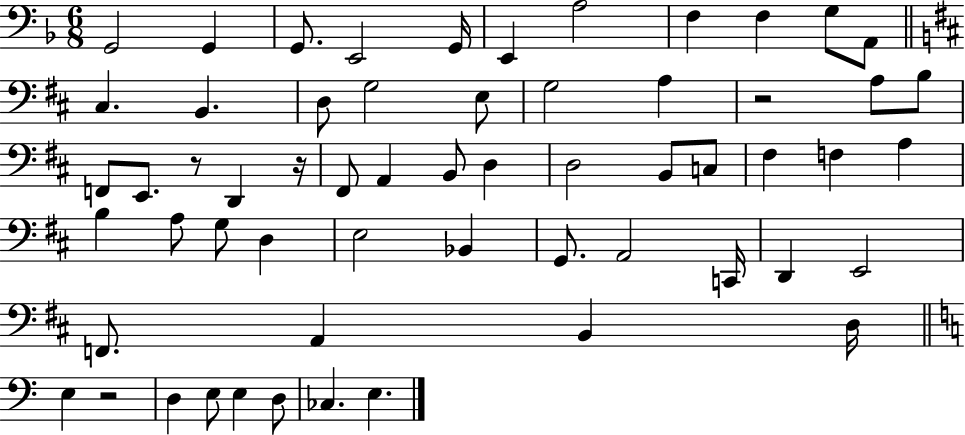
{
  \clef bass
  \numericTimeSignature
  \time 6/8
  \key f \major
  g,2 g,4 | g,8. e,2 g,16 | e,4 a2 | f4 f4 g8 a,8 | \break \bar "||" \break \key b \minor cis4. b,4. | d8 g2 e8 | g2 a4 | r2 a8 b8 | \break f,8 e,8. r8 d,4 r16 | fis,8 a,4 b,8 d4 | d2 b,8 c8 | fis4 f4 a4 | \break b4 a8 g8 d4 | e2 bes,4 | g,8. a,2 c,16 | d,4 e,2 | \break f,8. a,4 b,4 d16 | \bar "||" \break \key c \major e4 r2 | d4 e8 e4 d8 | ces4. e4. | \bar "|."
}